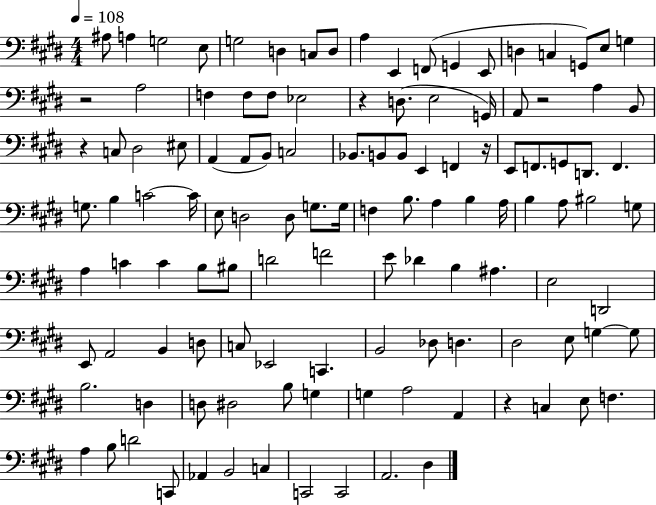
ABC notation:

X:1
T:
M:4/4
L:1/8
Q:1/4=108
K:E clef=bass
^A, =A,2 =G,4 E, | =G,4 =D,2 =C, =D, | A,2 E,,2 (=F,, =G,,2 E,, | =D,2 =C,2 =G,,) E, =G,2 |
z4 A,4 | =F,2 =F, =F, _E,4 | z2 (=D,3/2 E,4 =G,,/2) | A,, z4 A,2 B,, |
z2 =C, D,4 ^E, | (A,,2 A,, B,,) =C,4 | _B,,3/2 =B,, =B,, E,,2 =F,,2 z/2 | E,, =F,,3/2 =G,, =D,,3/2 =F,,3 |
=G,3/2 B,2 =C4- =C/2 | E, =D,4 =D, =G,3/2 =G,/2 | =F,2 B,3/2 A,2 B,2 A,/2 | B,2 A, ^B,4 =G, |
A,2 =C2 =C2 B, ^B, | =D4 =F4 | E _D2 B,2 ^A,3 | E,4 =D,,4 |
E,, A,,4 B,,2 =D, | =C, _E,,4 =C,,3 | B,,4 _D, =D,3 | D,4 E, =G,2- =G, |
B,6 =D,2 | =D, ^D,4 B, =G,2 | =G,2 A,4 A,,2 | z2 =C,2 E, =F,3 |
A,2 B, =D4 =C,, | _A,,2 B,,4 =C,2 | =C,,4 =C,,4 | A,,6 D,2 |]